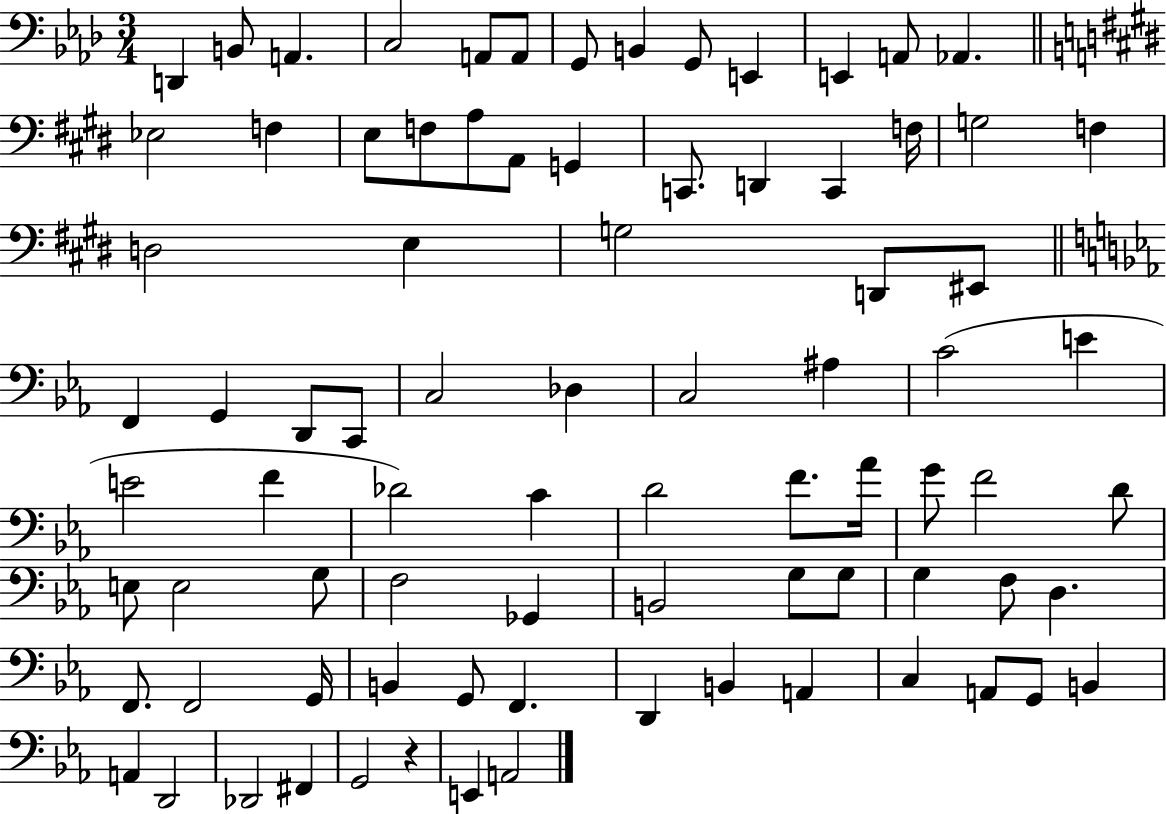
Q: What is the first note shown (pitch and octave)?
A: D2